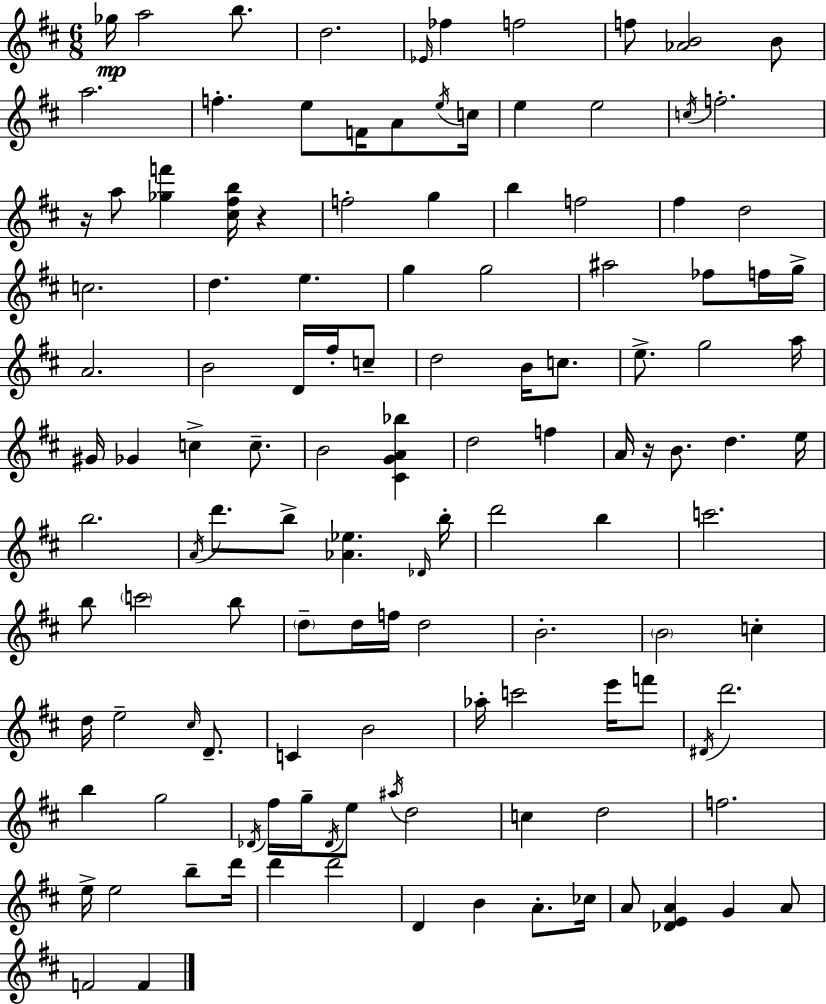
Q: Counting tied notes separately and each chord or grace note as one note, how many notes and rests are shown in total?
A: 125